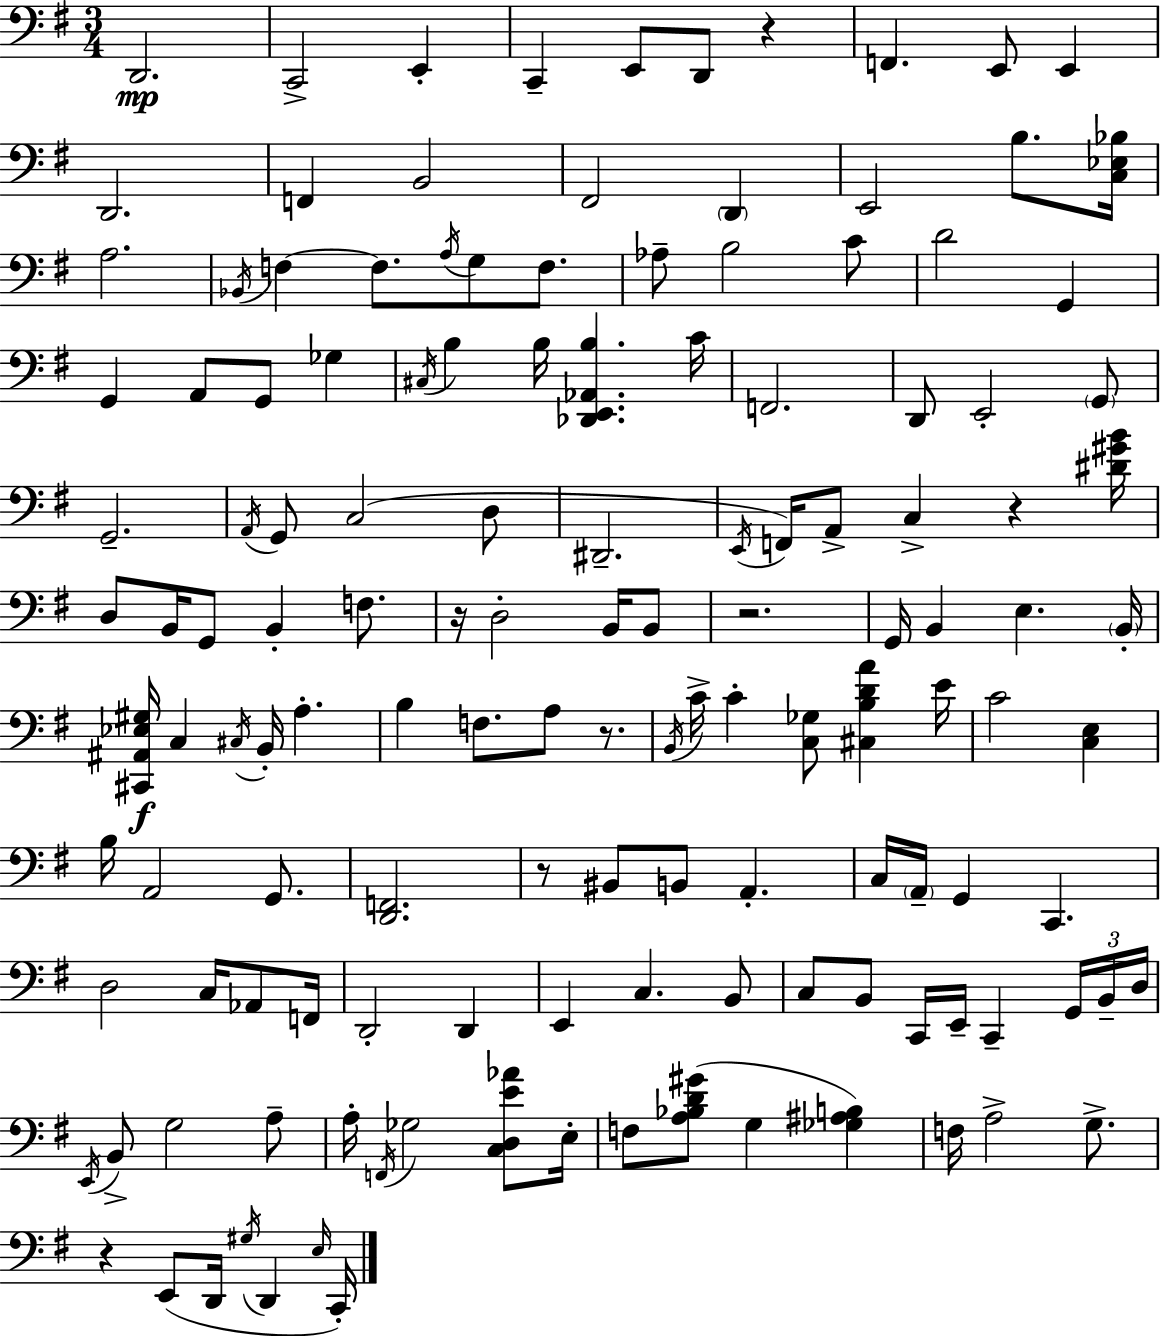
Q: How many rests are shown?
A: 7